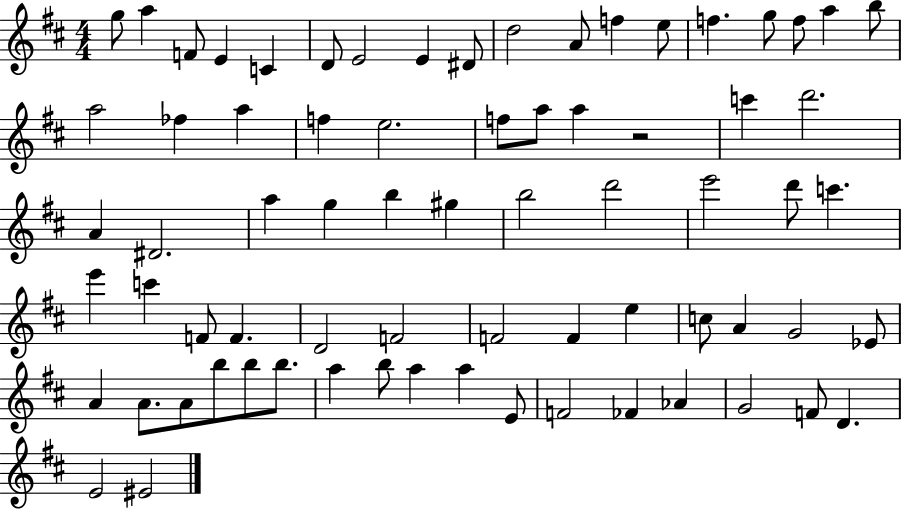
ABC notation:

X:1
T:
M:4/4
L:1/8
K:D
g a2 =F E2 =C2 | D E4 E2 ^D | d4 A =f2 e | =f3 g =f a2 b |
a4 _f2 a2 | =f2 e6 | =f a a2 z4 | =c'2 d'6 |
A2 ^D6 | a2 g2 b2 ^g2 | b4 d'4 | e'4 d' =c'3 |
e'2 =c'2 =F =F3 | D4 =F4 | =F4 =F2 e2 | =c A2 G4 _E |
A2 A3/2 A b b b3/2 | a2 b a2 a2 E | =F4 _F2 _A2 | G4 =F D3 |
E4 ^E4 |]